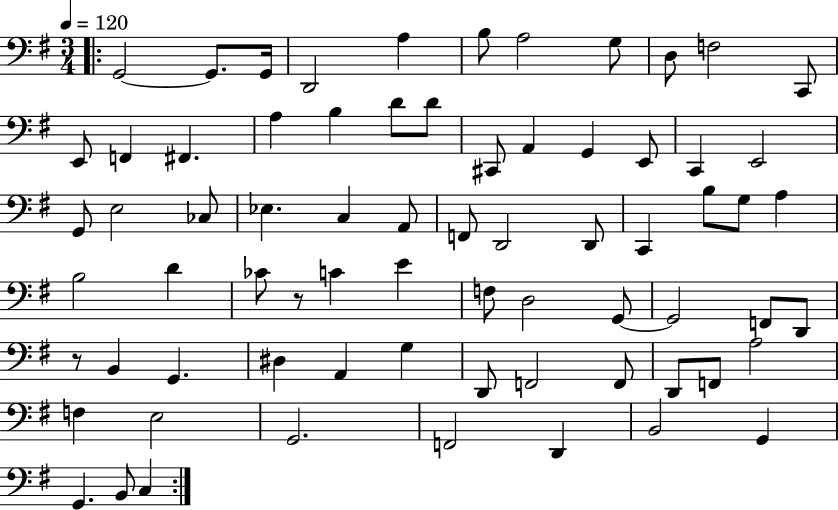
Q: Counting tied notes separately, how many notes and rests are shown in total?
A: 71